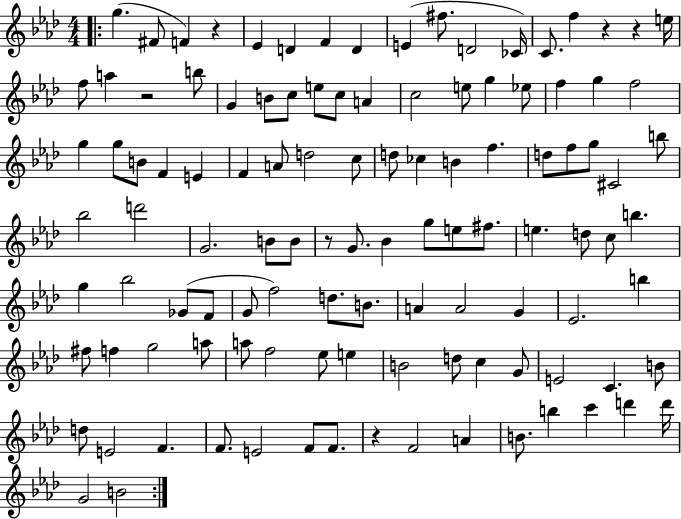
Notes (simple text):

G5/q. F#4/e F4/q R/q Eb4/q D4/q F4/q D4/q E4/q F#5/e. D4/h Cb4/s C4/e. F5/q R/q R/q E5/s F5/e A5/q R/h B5/e G4/q B4/e C5/e E5/e C5/e A4/q C5/h E5/e G5/q Eb5/e F5/q G5/q F5/h G5/q G5/e B4/e F4/q E4/q F4/q A4/e D5/h C5/e D5/e Cb5/q B4/q F5/q. D5/e F5/e G5/e C#4/h B5/e Bb5/h D6/h G4/h. B4/e B4/e R/e G4/e. Bb4/q G5/e E5/e F#5/e. E5/q. D5/e C5/e B5/q. G5/q Bb5/h Gb4/e F4/e G4/e F5/h D5/e. B4/e. A4/q A4/h G4/q Eb4/h. B5/q F#5/e F5/q G5/h A5/e A5/e F5/h Eb5/e E5/q B4/h D5/e C5/q G4/e E4/h C4/q. B4/e D5/e E4/h F4/q. F4/e. E4/h F4/e F4/e. R/q F4/h A4/q B4/e. B5/q C6/q D6/q D6/s G4/h B4/h